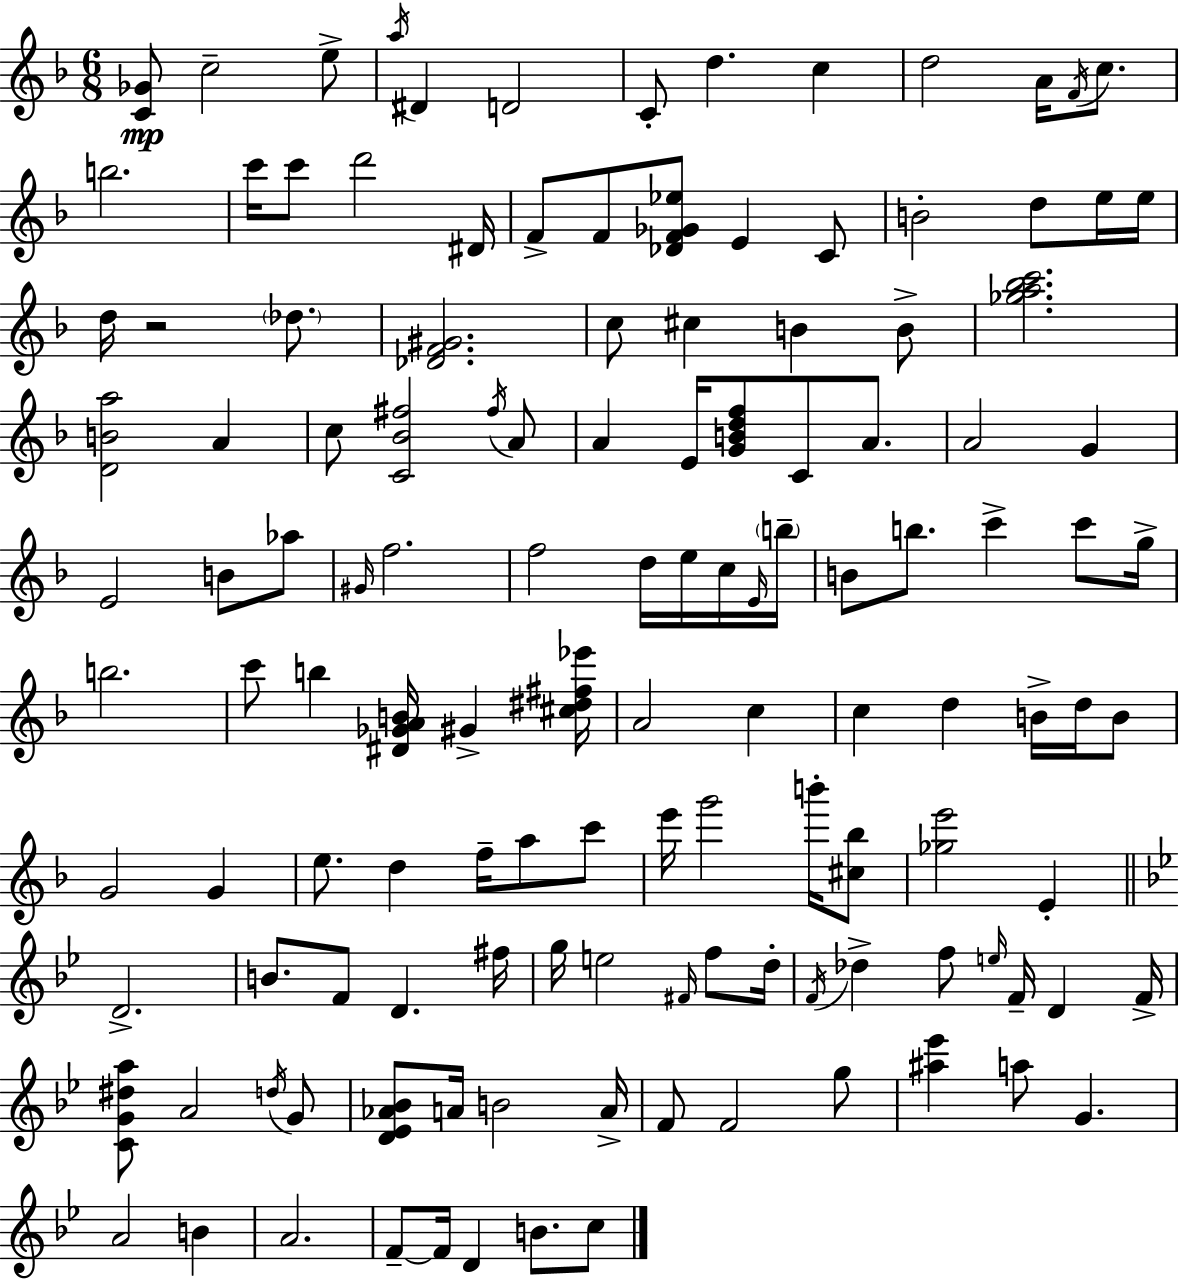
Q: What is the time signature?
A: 6/8